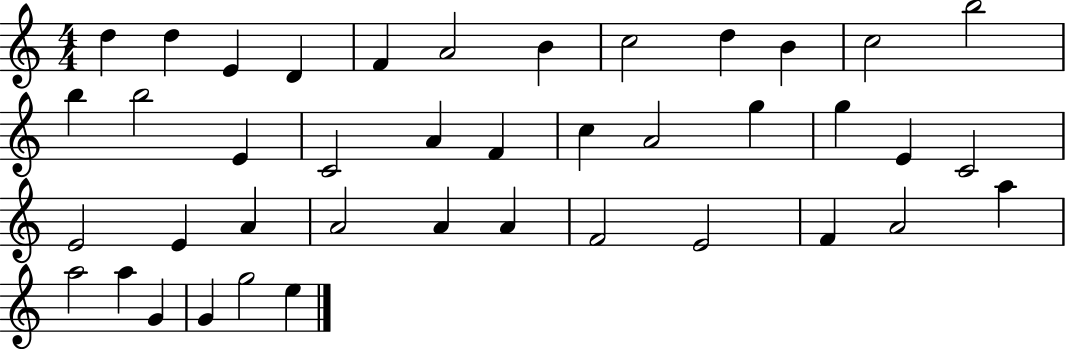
X:1
T:
M:4/4
L:1/8
K:C
d2 d2 E2 D2 | F2 A4 B2 | c4 d2 B2 | c4 b4 |
b2 b4 E2 | C4 A2 F2 | c2 A4 g2 | g2 E2 C4 |
E4 E2 A2 | A4 A2 A2 | F4 E4 | F2 A4 a2 |
a4 a2 G2 | G2 g4 e2 |]